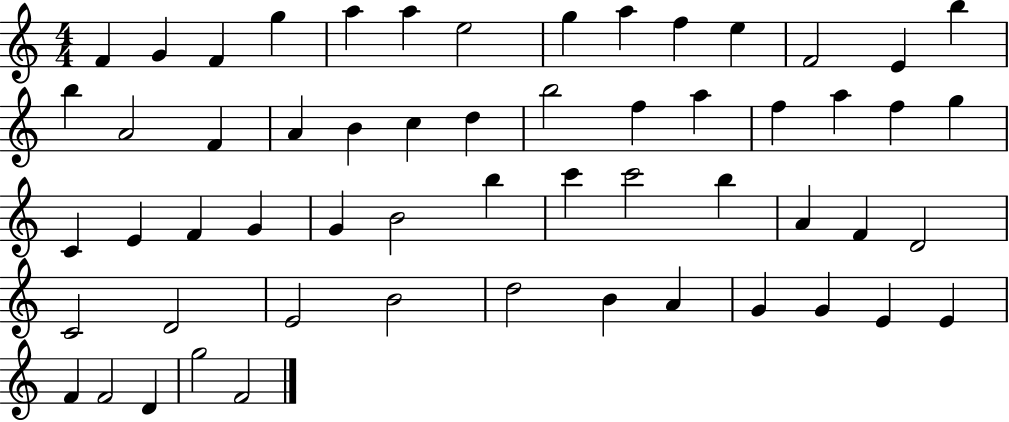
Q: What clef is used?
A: treble